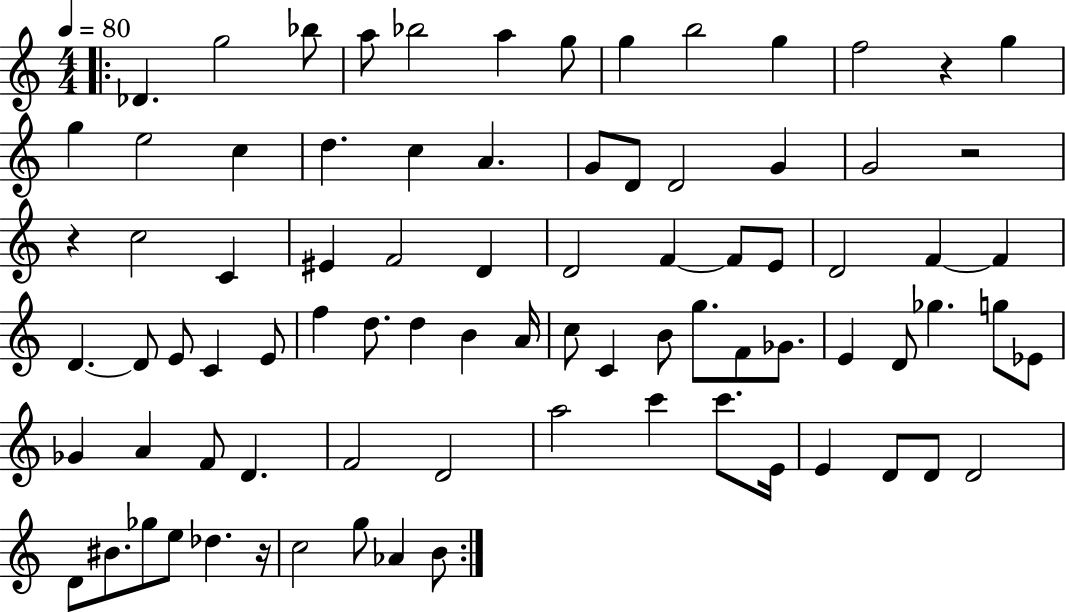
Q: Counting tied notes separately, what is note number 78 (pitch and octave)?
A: Ab4